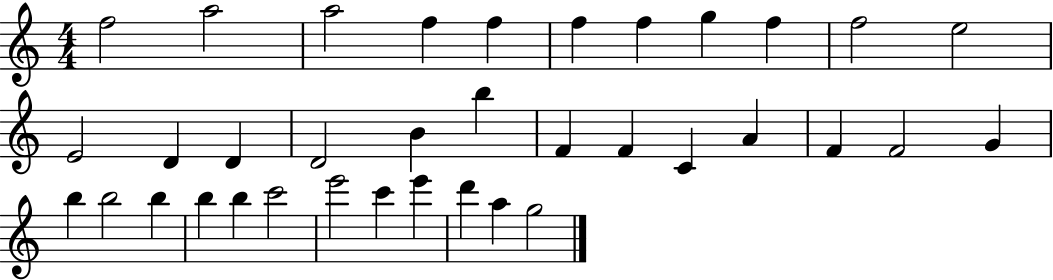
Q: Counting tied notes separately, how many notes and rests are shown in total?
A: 36